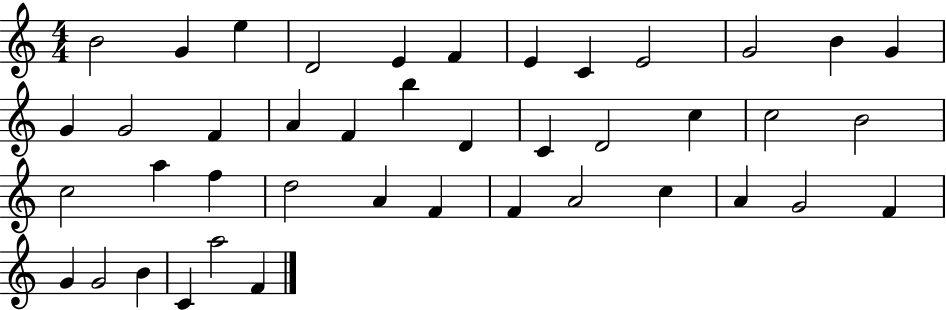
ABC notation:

X:1
T:
M:4/4
L:1/8
K:C
B4 G2 e2 | D4 E2 F2 | E2 C2 E4 | G4 B2 G2 |
G2 G4 F2 | A2 F2 b2 D2 | C2 D4 c2 | c4 B4 |
c4 a2 f2 | d4 A2 F2 | F2 A4 c2 | A2 G4 F2 |
G2 G4 B2 | C2 a4 F2 |]